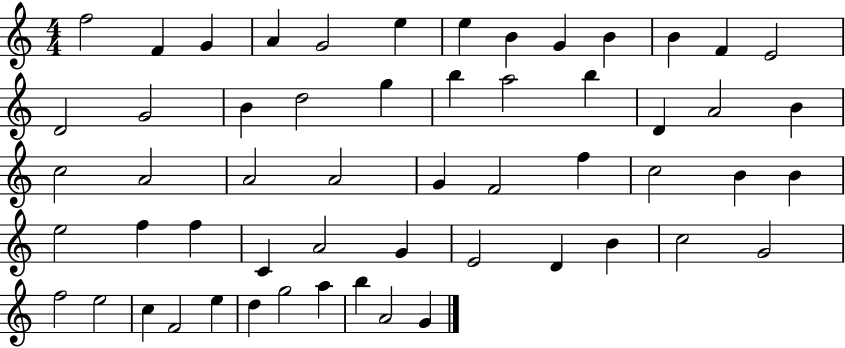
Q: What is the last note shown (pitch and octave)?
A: G4